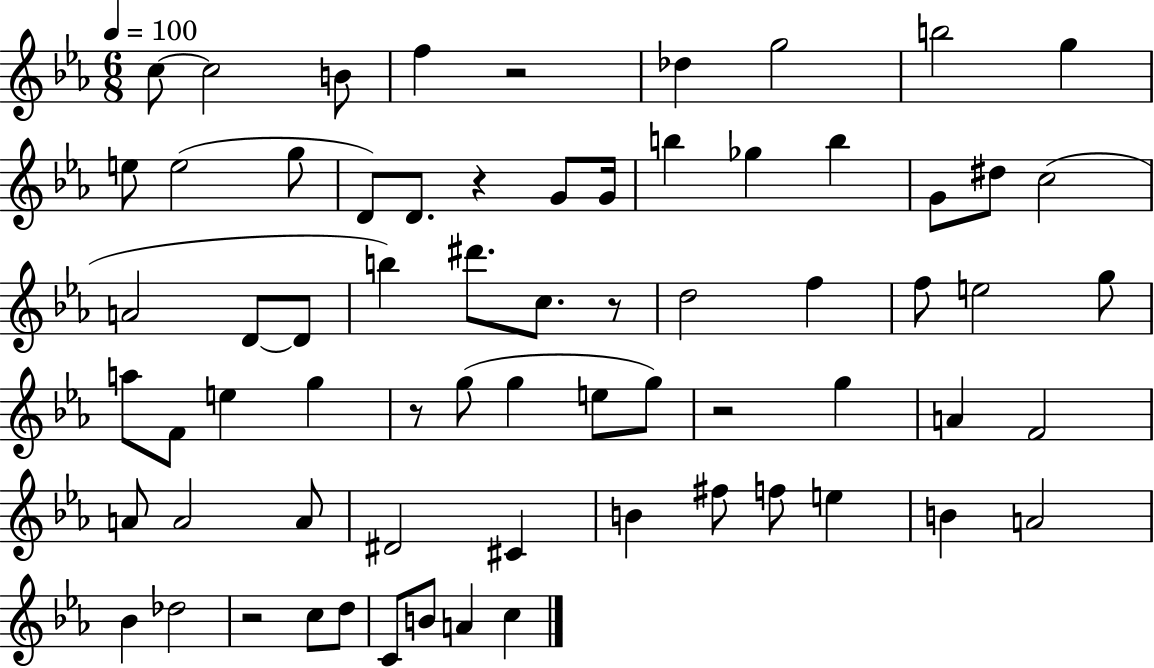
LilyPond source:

{
  \clef treble
  \numericTimeSignature
  \time 6/8
  \key ees \major
  \tempo 4 = 100
  c''8~ c''2 b'8 | f''4 r2 | des''4 g''2 | b''2 g''4 | \break e''8 e''2( g''8 | d'8) d'8. r4 g'8 g'16 | b''4 ges''4 b''4 | g'8 dis''8 c''2( | \break a'2 d'8~ d'8 | b''4) dis'''8. c''8. r8 | d''2 f''4 | f''8 e''2 g''8 | \break a''8 f'8 e''4 g''4 | r8 g''8( g''4 e''8 g''8) | r2 g''4 | a'4 f'2 | \break a'8 a'2 a'8 | dis'2 cis'4 | b'4 fis''8 f''8 e''4 | b'4 a'2 | \break bes'4 des''2 | r2 c''8 d''8 | c'8 b'8 a'4 c''4 | \bar "|."
}